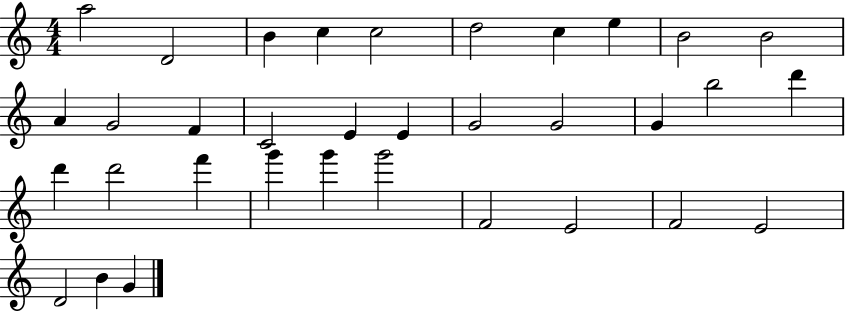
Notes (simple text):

A5/h D4/h B4/q C5/q C5/h D5/h C5/q E5/q B4/h B4/h A4/q G4/h F4/q C4/h E4/q E4/q G4/h G4/h G4/q B5/h D6/q D6/q D6/h F6/q G6/q G6/q G6/h F4/h E4/h F4/h E4/h D4/h B4/q G4/q